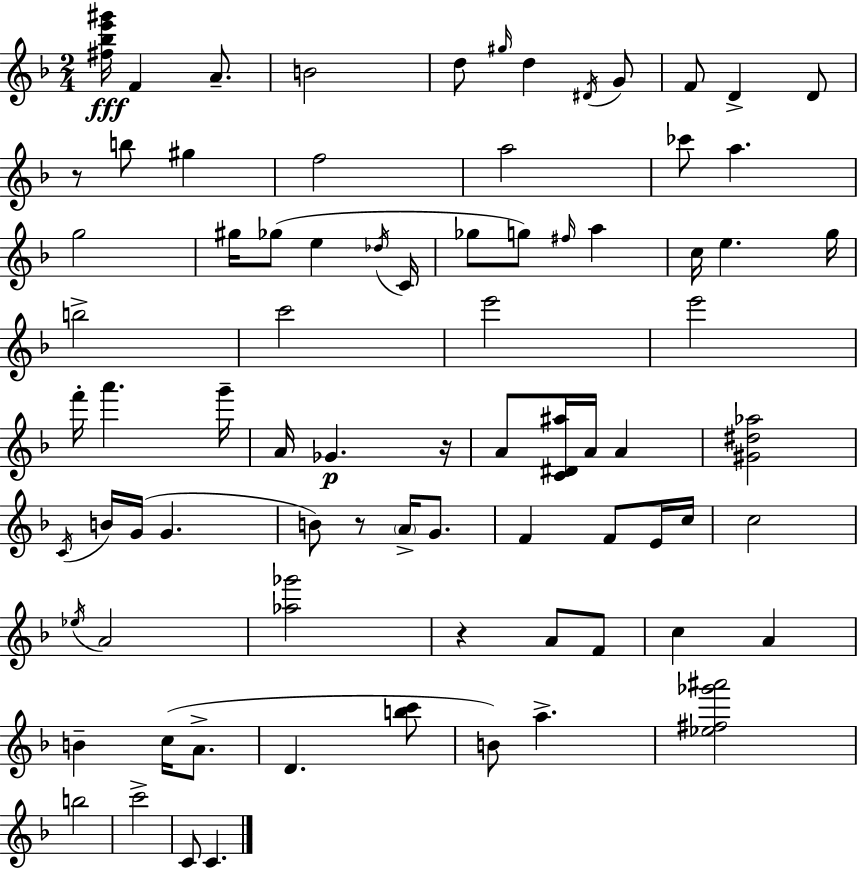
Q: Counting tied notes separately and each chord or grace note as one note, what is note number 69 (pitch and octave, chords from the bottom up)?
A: [B5,C6]